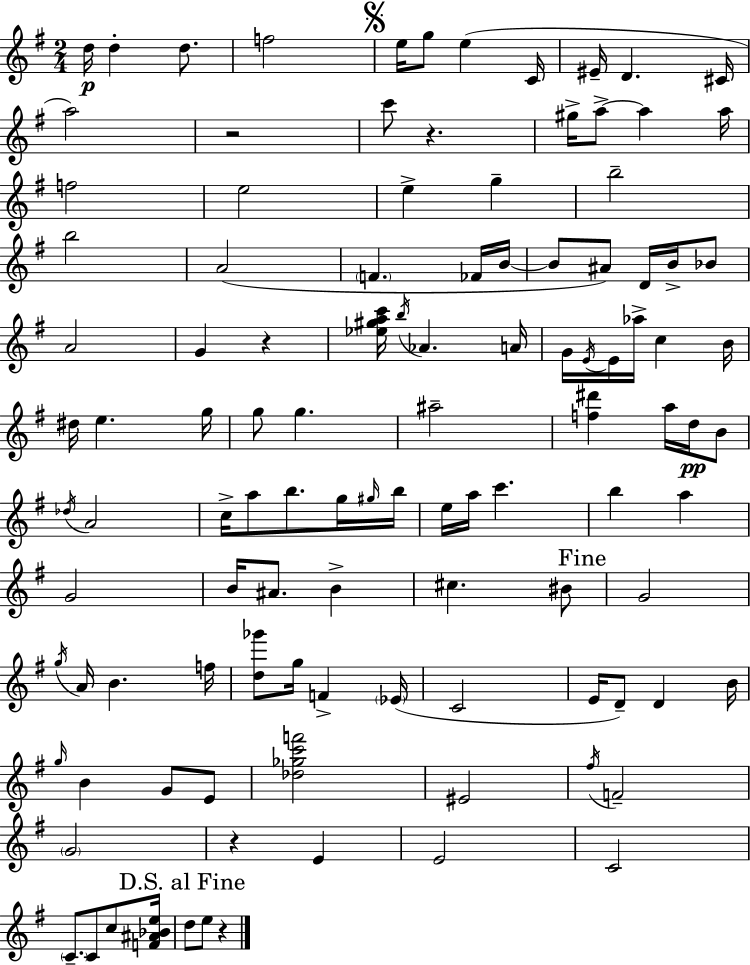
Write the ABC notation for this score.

X:1
T:
M:2/4
L:1/8
K:Em
!p!d/2 .d2 d3/2 | =f4 !segno!| e/2 g (e2 C/2 | !tenuto!^E/2 D3 ^C/2 |
a4) | z4 | c' z3 | !accent!^g/2 !accent!a- a2 a/2 |
=f4 | e4 | !accent!e2 !tenuto!g2 | !tenuto!b4 |
b4 | (A4 | =F3 _F/2 B/2- | B ^A) D/2 !accent!B/2 _B |
A4 | G2 z2 | [_e^gac']/2 {/b/2} _A3 =A/2 | G/2 {/E/2} E/2 !accent!_a/2 c2 B/2 |
^d/2 e3 g/2 | g g3 | !tenuto!^a4 | [=f^d']2 a/2 !pp!=d/2 B |
{/_d/2} A4 | !accent!c/2 a b3/2 g/2 {^g/2} b/2 | e/2 a/2 c'3 | b2 a2 |
G4 | B/2 ^A3/2 !accent!B2 | ^c3 ^B "^Fine"| G4 |
{/g/2} A/2 B3 =f/2 | [d_g'] =g/2 !accent!=F2 (_E/2 | C4 | E/2 !tenuto!D) D2 B/2 |
{g/2} B2 G E | [_d_gc'=f']4 | ^E4 | {/f/2} !tenuto!=F4 |
G4 | z2 E2 | E4 | C4 |
!tenuto!C3/2 C c [=F^A_Be]/2 | d e z2 "^D.S. al Fine"|]